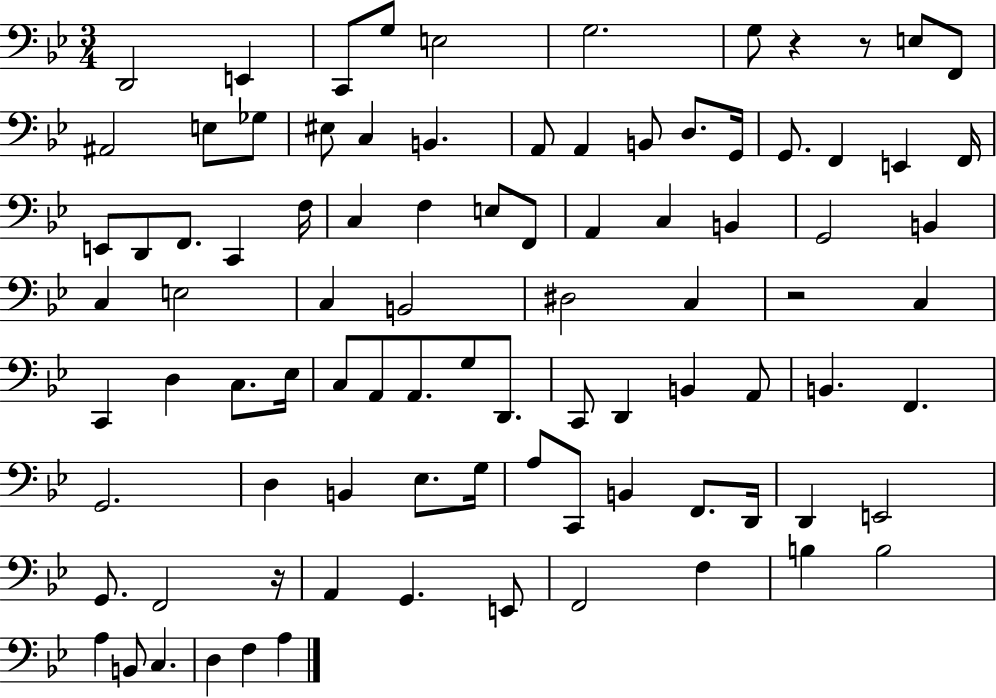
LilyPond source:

{
  \clef bass
  \numericTimeSignature
  \time 3/4
  \key bes \major
  d,2 e,4 | c,8 g8 e2 | g2. | g8 r4 r8 e8 f,8 | \break ais,2 e8 ges8 | eis8 c4 b,4. | a,8 a,4 b,8 d8. g,16 | g,8. f,4 e,4 f,16 | \break e,8 d,8 f,8. c,4 f16 | c4 f4 e8 f,8 | a,4 c4 b,4 | g,2 b,4 | \break c4 e2 | c4 b,2 | dis2 c4 | r2 c4 | \break c,4 d4 c8. ees16 | c8 a,8 a,8. g8 d,8. | c,8 d,4 b,4 a,8 | b,4. f,4. | \break g,2. | d4 b,4 ees8. g16 | a8 c,8 b,4 f,8. d,16 | d,4 e,2 | \break g,8. f,2 r16 | a,4 g,4. e,8 | f,2 f4 | b4 b2 | \break a4 b,8 c4. | d4 f4 a4 | \bar "|."
}